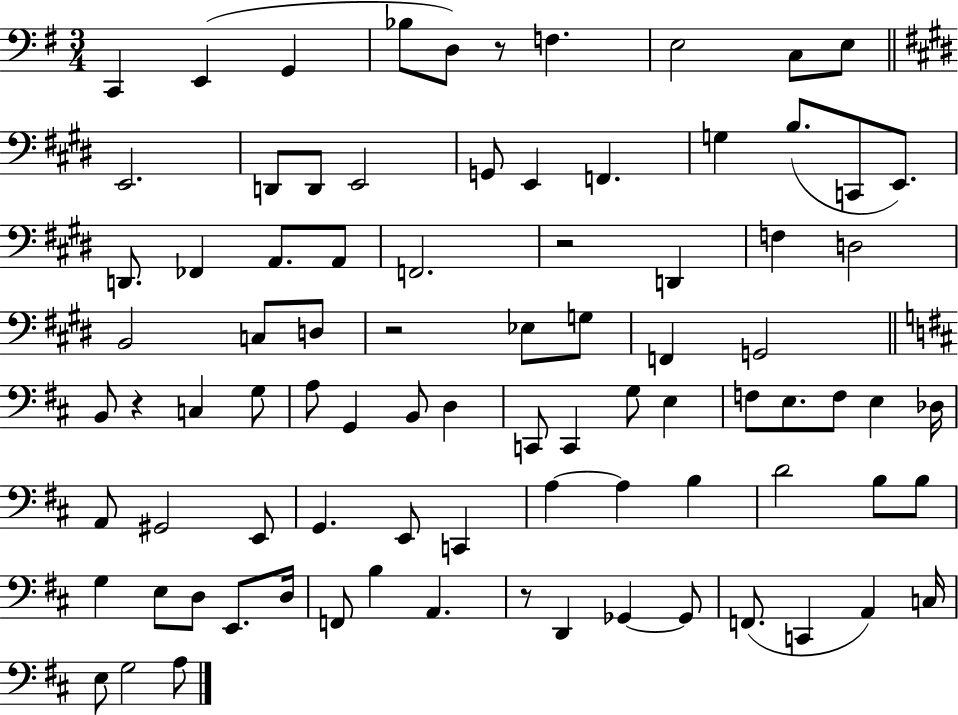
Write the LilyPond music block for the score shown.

{
  \clef bass
  \numericTimeSignature
  \time 3/4
  \key g \major
  c,4 e,4( g,4 | bes8 d8) r8 f4. | e2 c8 e8 | \bar "||" \break \key e \major e,2. | d,8 d,8 e,2 | g,8 e,4 f,4. | g4 b8.( c,8 e,8.) | \break d,8. fes,4 a,8. a,8 | f,2. | r2 d,4 | f4 d2 | \break b,2 c8 d8 | r2 ees8 g8 | f,4 g,2 | \bar "||" \break \key b \minor b,8 r4 c4 g8 | a8 g,4 b,8 d4 | c,8 c,4 g8 e4 | f8 e8. f8 e4 des16 | \break a,8 gis,2 e,8 | g,4. e,8 c,4 | a4~ a4 b4 | d'2 b8 b8 | \break g4 e8 d8 e,8. d16 | f,8 b4 a,4. | r8 d,4 ges,4~ ges,8 | f,8.( c,4 a,4) c16 | \break e8 g2 a8 | \bar "|."
}